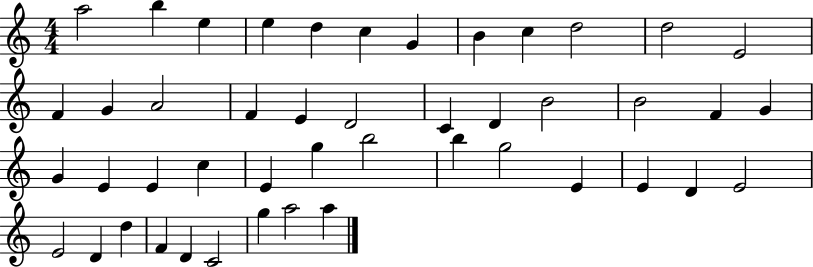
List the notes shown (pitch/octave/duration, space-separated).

A5/h B5/q E5/q E5/q D5/q C5/q G4/q B4/q C5/q D5/h D5/h E4/h F4/q G4/q A4/h F4/q E4/q D4/h C4/q D4/q B4/h B4/h F4/q G4/q G4/q E4/q E4/q C5/q E4/q G5/q B5/h B5/q G5/h E4/q E4/q D4/q E4/h E4/h D4/q D5/q F4/q D4/q C4/h G5/q A5/h A5/q